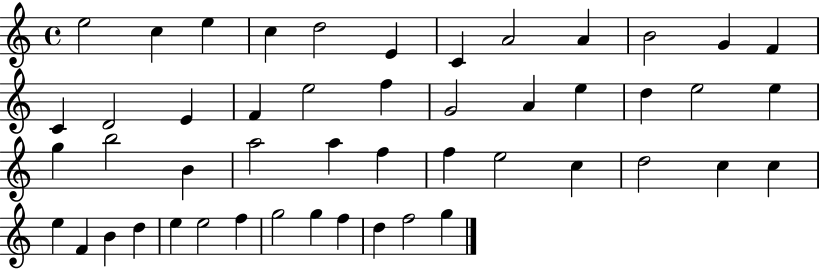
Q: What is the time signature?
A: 4/4